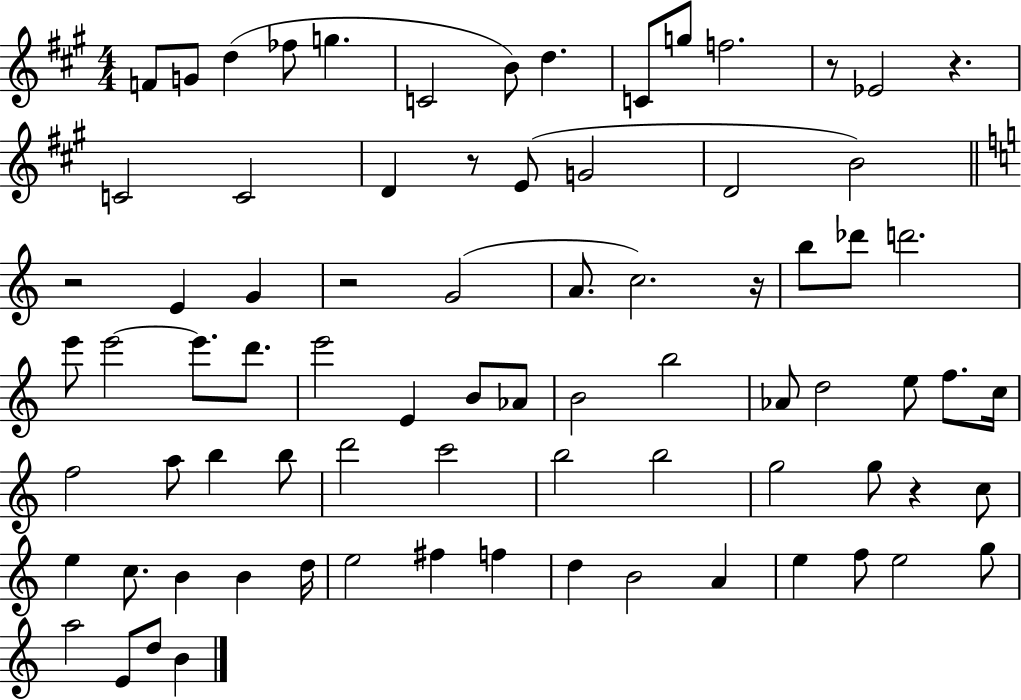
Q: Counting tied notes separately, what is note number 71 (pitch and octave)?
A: D5